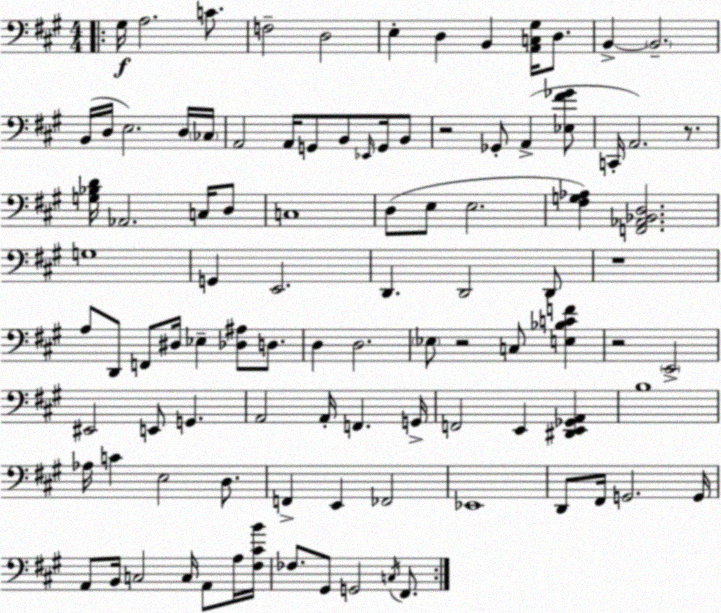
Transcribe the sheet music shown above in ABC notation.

X:1
T:
M:4/4
L:1/8
K:A clef=bass
|: !f!G,/2 A,6 =C3/2 | !tenuto!=F,4 D,4 | .E,2 D,2 B,,2 [A,,=C,G,]/2 D,3/2 | !accent!B,,2- !tenuto!B,,6 |
(B,,/2 D,/2 E,6) D,/2 _C,/2 | A,,4 A,,/2 =G,, B,, {_E,,/2} =G,,/2 B,, | z4 ._G,, (!accent!A,,2 [_E,F_G] | .=C,,/2 A,,6) z3/2 |
[=G,_B,D]/2 _A,,6 =C,/2 D, | =C,8 | (D, E, E,6 | [F,=G,_A,]2) [=F,,_A,,_B,,D,]6 |
=G,8 | =G,,2 E,,6 | D,,3 D,,4 D,, | z8 |
A, D,, =F,, ^D,/2 !tenuto!_E,2 [_D,^A,] =D,3/2 | D,2 D,6 | _E, z4 =C, [=E,_B,=C=F]2 | z4 !accent!E,,4 |
^E,,4 =E,, =G,,3 | A,,4 .A,,/2 =F,,3 !accent!=G,,/2 | =F,,4 E,,2 [^D,,E,,_G,,A,,]2 | B,8 |
_A,/2 =C2 E,4 D,3/2 | !accent!=F,,2 E,,2 _F,,4 | _E,,8 | D,, F,,/2 =G,,6 =G,,/2 |
A,, B,,/2 =C,4 =C,/2 A,, A,/2 [F,^CB]/2 | _F,3/2 G,, =G,,4 {/=C,/2} ^F,,3/2 :|